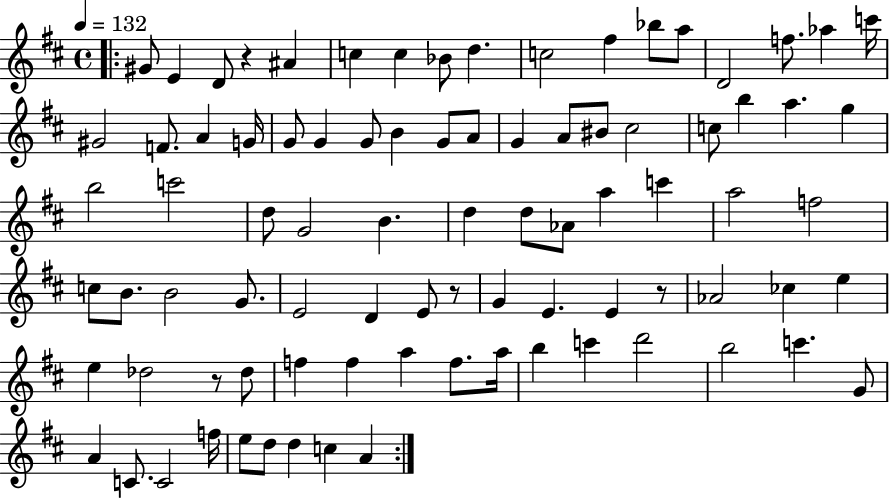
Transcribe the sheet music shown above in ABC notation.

X:1
T:
M:C
L:1/8
Q:1/4=132
K:D
|: ^G E2 D z2 ^A2 | =c2 =c2 _B d3 | =c4 f2 _b a | D4 =f3/2 _a2 =c'/2 |
^G4 =F3/2 A2 =G/2 | G G2 G B2 G A | G2 A ^B c4 | =c b2 a3 g2 |
b4 =c'4 | d G4 B3 | d2 d _A =a2 =c'2 | a4 =f4 |
=c B3/2 B4 G3/2 | E4 D2 E z | G2 E3 E2 z | _A4 _c2 e2 |
e2 _d4 z _d | =f2 =f2 a2 =f3/2 a/2 | b2 =c'2 d'4 | b4 =c'3 G |
A2 =C3/2 =C4 =f/2 | e d d2 =c2 A2 :|